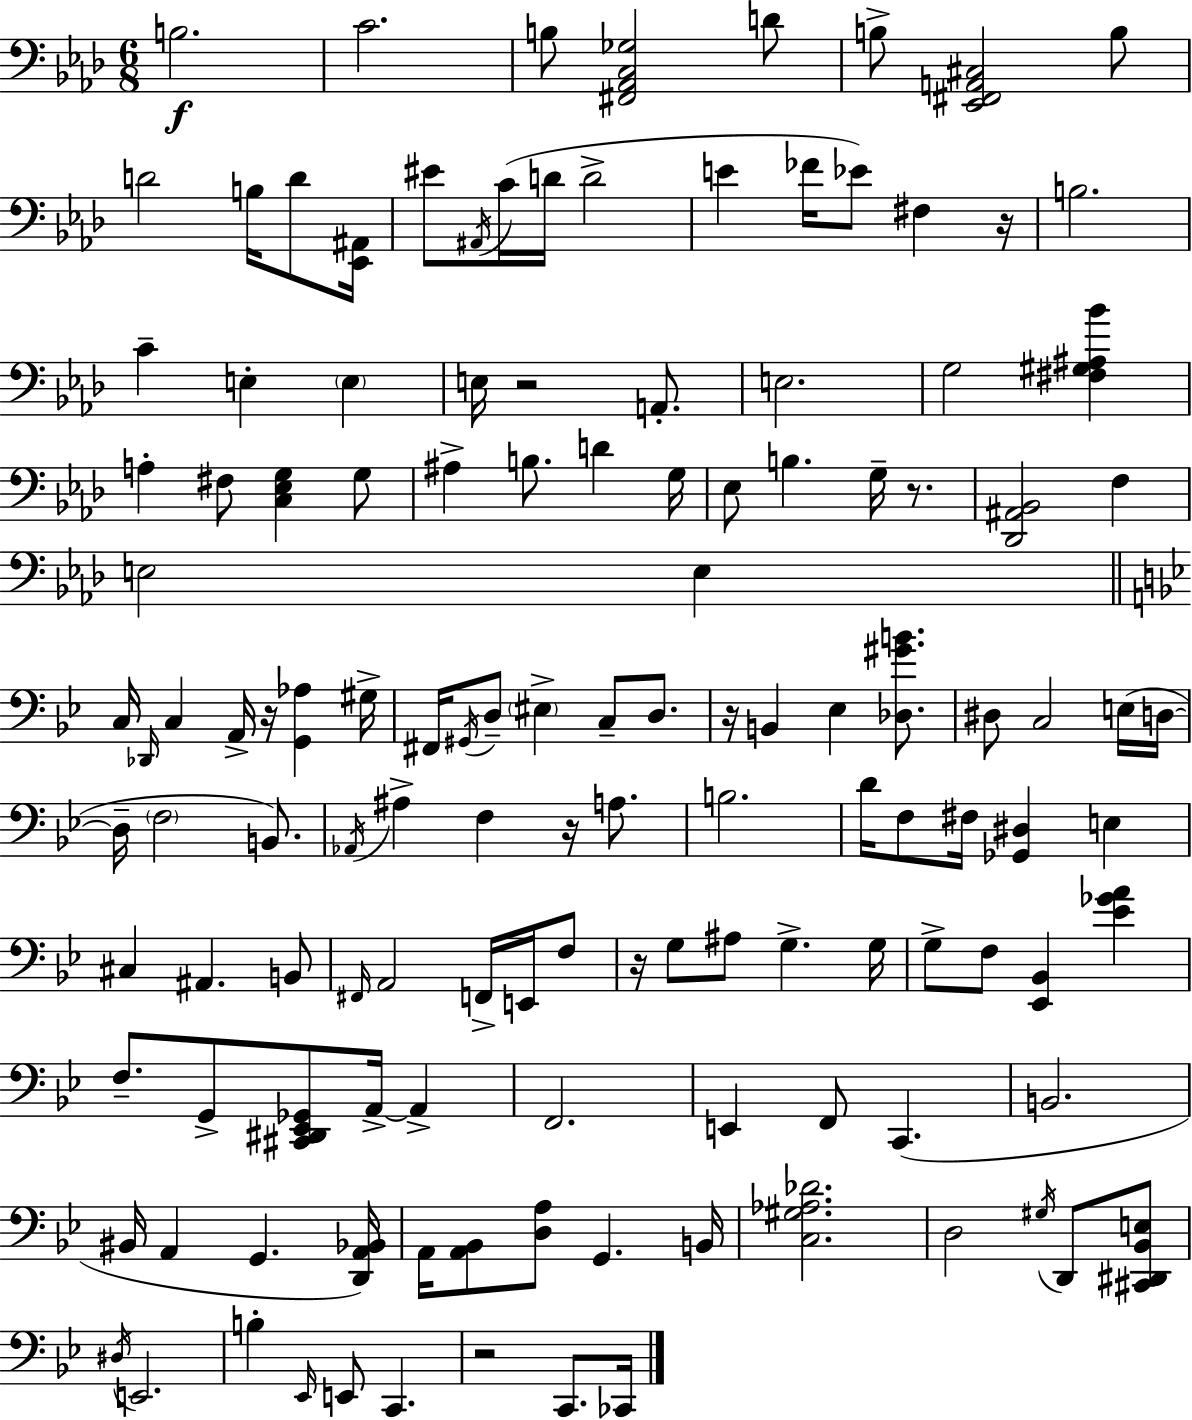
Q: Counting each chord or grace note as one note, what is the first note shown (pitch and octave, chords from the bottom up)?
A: B3